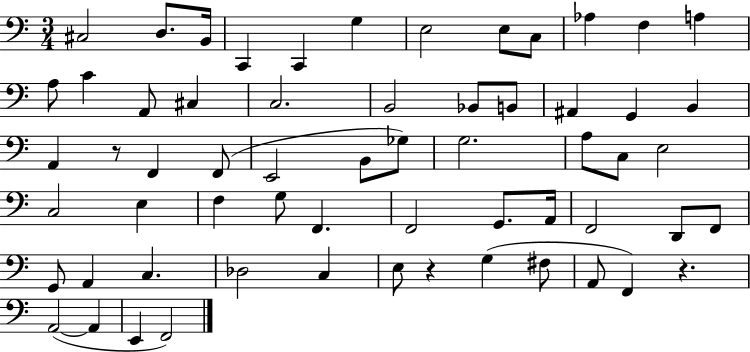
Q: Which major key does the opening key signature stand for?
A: C major